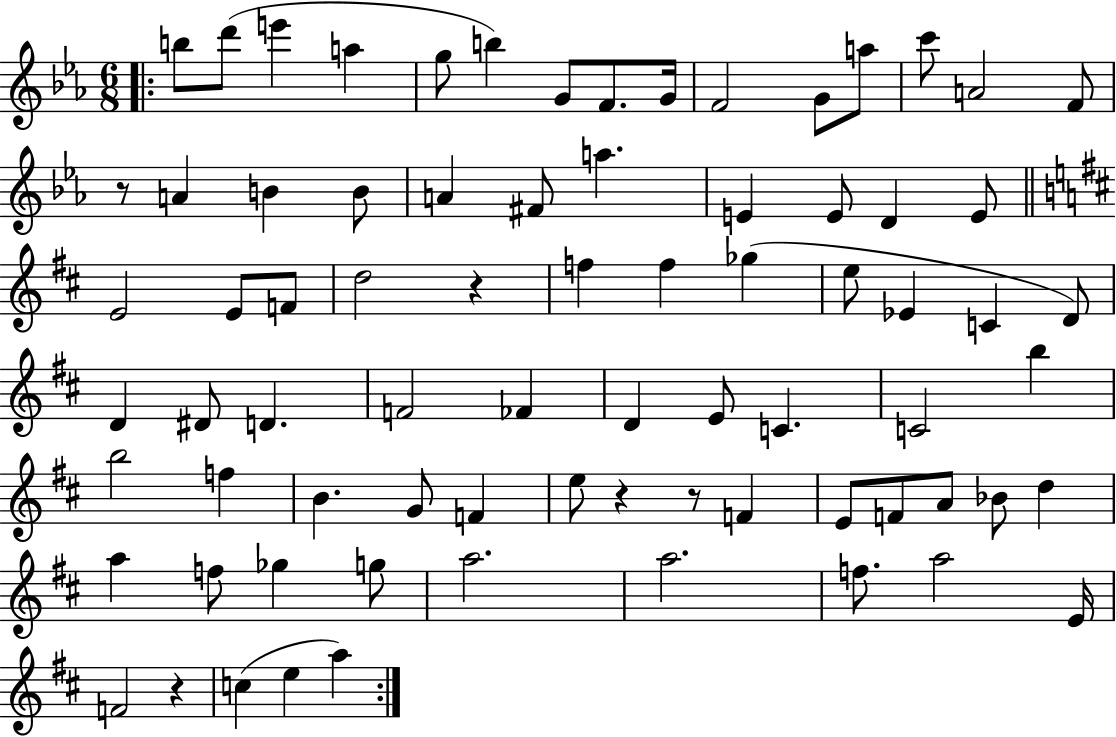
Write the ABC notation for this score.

X:1
T:
M:6/8
L:1/8
K:Eb
|: =b (d' =e'2 =a2 | g =b2) G F3/2 G/2 | F4 G =a | c' =A4 F |
z =A2 =B2 =B | =A2 ^F =a3 | =E2 =E D2 =E ||
K:D
E4 E =F | d4 z2 | =f2 =f2 (_g2 | e _E2 =C2 D) |
D2 ^D =D3 | =F4 _F2 | D2 E =C3 | =C4 b2 |
b4 =f2 | B3 G =F2 | e z2 z =F2 | E =F A _B d2 |
a2 =f _g2 =g | a6 | a6 | =f3/2 a4 E/2 |
=F4 z2 | (=c2 e2 a2) :|